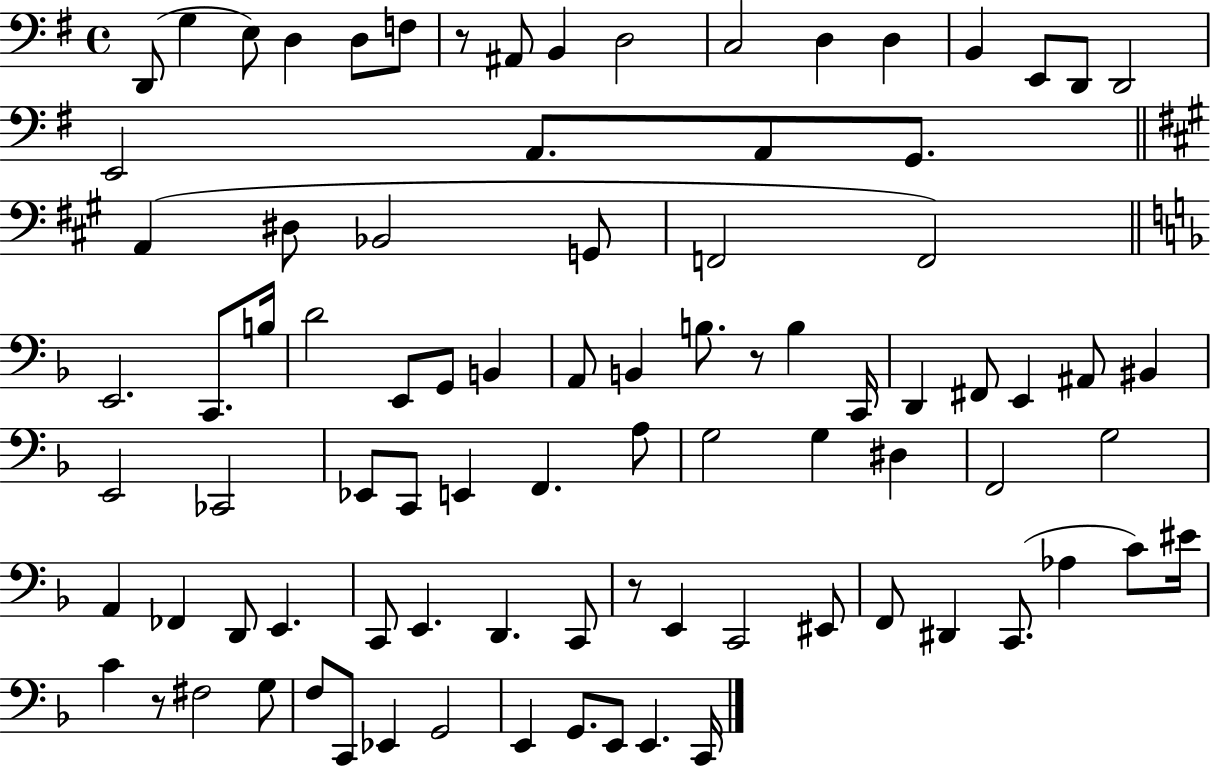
X:1
T:
M:C
L:1/8
K:G clef=bass
(D,, G,2 E,) D,2 D, =F, | z ^A,, B,,2 D,4 | C,4 D,2 D,2 | B,,2 E,, D,, D,,4 |
E,,4 A,,3/2 A,, G,,3/2 ||
K:A clef=bass
(A,,2 ^D, _B,,4 =G,, | =F,,4 =F,,4) ||
K:F clef=bass
E,,6 C,,3/2 =B,/2 | D4 E,, G,, =B,,2 | A,, =B,,2 =B,3/2 z =B,2 C,,/2 | D,,2 ^F,, E,,2 ^A,, ^B,,2 |
E,,4 _C,,4 | _E,, C,, =E,,2 F,,3 A, | G,4 G,2 ^D,2 | F,,4 G,4 |
A,,2 _F,,2 D,, E,,3 | C,, E,,3 D,,3 C,, | z E,,2 C,,4 ^E,, | F,, ^D,,2 (C,,3/2 _A,2 C) ^E/2 |
C2 z ^F,4 G, | F, C,, _E,,2 G,,4 | E,,2 G,,3/2 E,, E,,3 C,,/2 |]